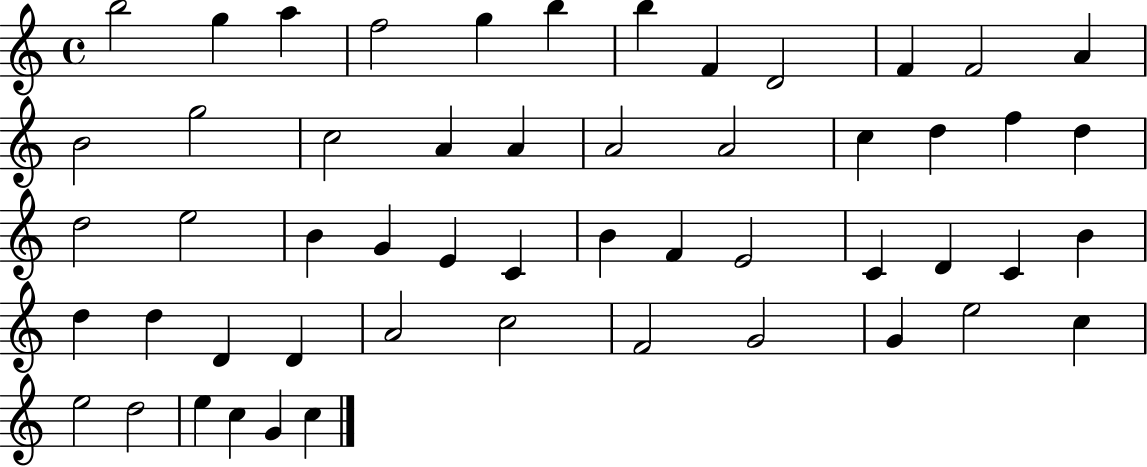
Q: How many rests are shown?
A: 0